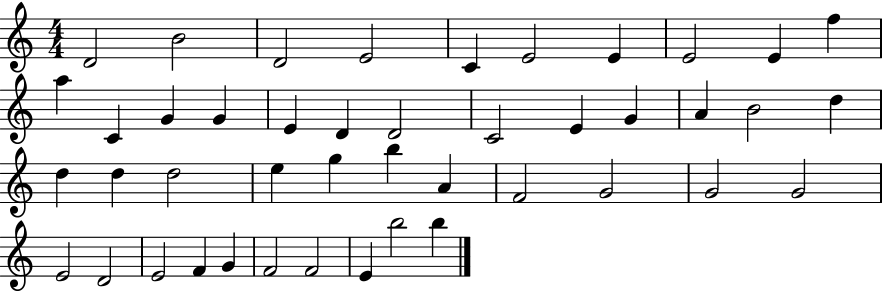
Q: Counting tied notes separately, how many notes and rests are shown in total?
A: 44